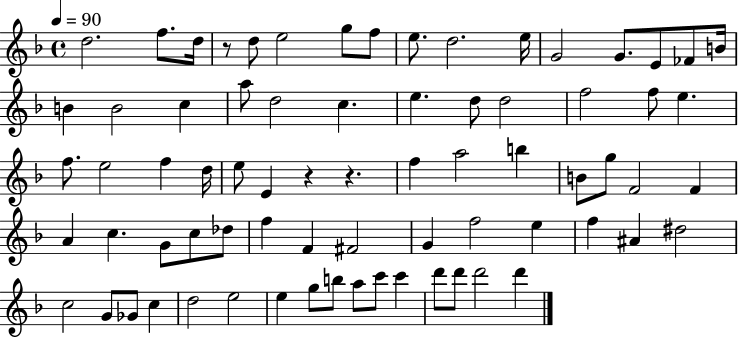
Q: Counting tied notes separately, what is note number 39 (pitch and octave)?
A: F4